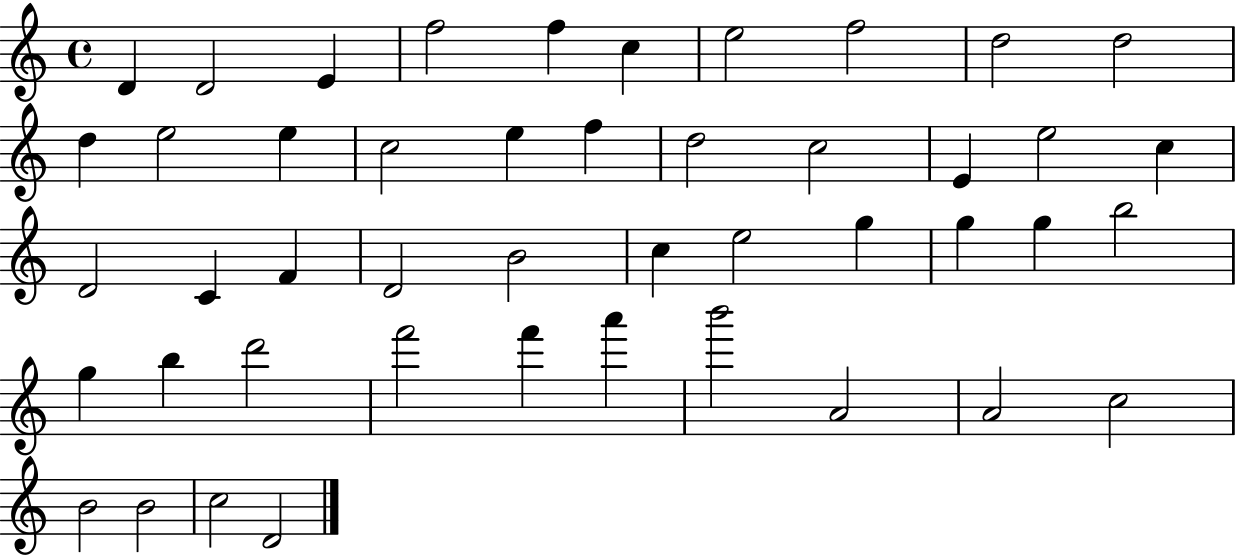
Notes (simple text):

D4/q D4/h E4/q F5/h F5/q C5/q E5/h F5/h D5/h D5/h D5/q E5/h E5/q C5/h E5/q F5/q D5/h C5/h E4/q E5/h C5/q D4/h C4/q F4/q D4/h B4/h C5/q E5/h G5/q G5/q G5/q B5/h G5/q B5/q D6/h F6/h F6/q A6/q B6/h A4/h A4/h C5/h B4/h B4/h C5/h D4/h